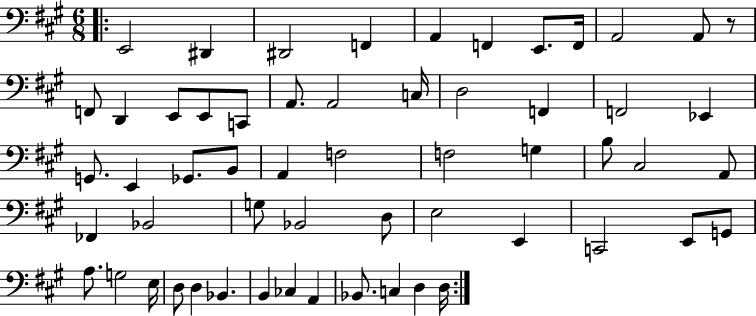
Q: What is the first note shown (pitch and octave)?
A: E2